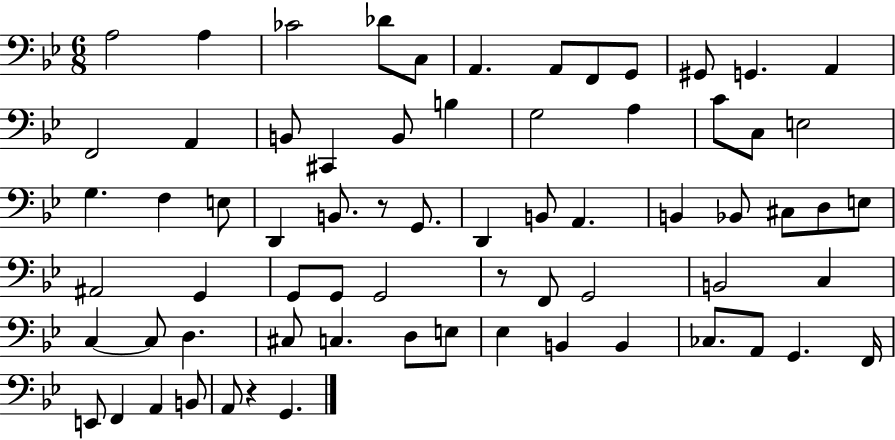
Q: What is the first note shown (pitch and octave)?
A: A3